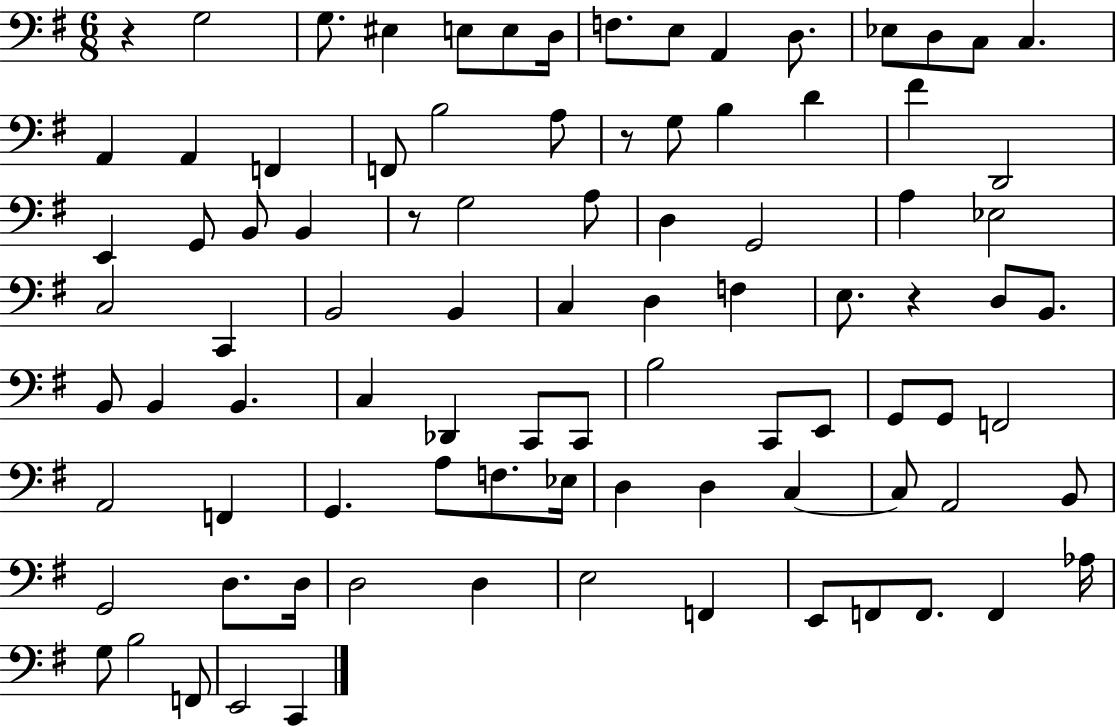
{
  \clef bass
  \numericTimeSignature
  \time 6/8
  \key g \major
  r4 g2 | g8. eis4 e8 e8 d16 | f8. e8 a,4 d8. | ees8 d8 c8 c4. | \break a,4 a,4 f,4 | f,8 b2 a8 | r8 g8 b4 d'4 | fis'4 d,2 | \break e,4 g,8 b,8 b,4 | r8 g2 a8 | d4 g,2 | a4 ees2 | \break c2 c,4 | b,2 b,4 | c4 d4 f4 | e8. r4 d8 b,8. | \break b,8 b,4 b,4. | c4 des,4 c,8 c,8 | b2 c,8 e,8 | g,8 g,8 f,2 | \break a,2 f,4 | g,4. a8 f8. ees16 | d4 d4 c4~ | c8 a,2 b,8 | \break g,2 d8. d16 | d2 d4 | e2 f,4 | e,8 f,8 f,8. f,4 aes16 | \break g8 b2 f,8 | e,2 c,4 | \bar "|."
}